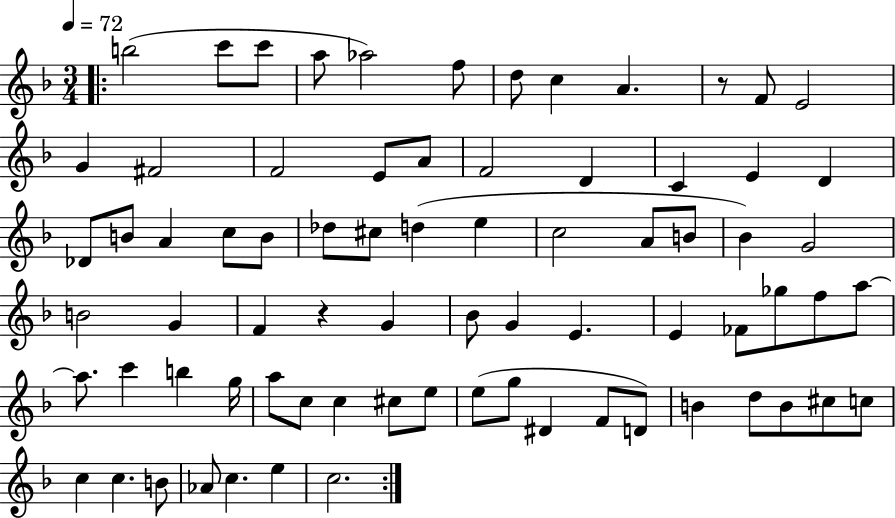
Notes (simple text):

B5/h C6/e C6/e A5/e Ab5/h F5/e D5/e C5/q A4/q. R/e F4/e E4/h G4/q F#4/h F4/h E4/e A4/e F4/h D4/q C4/q E4/q D4/q Db4/e B4/e A4/q C5/e B4/e Db5/e C#5/e D5/q E5/q C5/h A4/e B4/e Bb4/q G4/h B4/h G4/q F4/q R/q G4/q Bb4/e G4/q E4/q. E4/q Fb4/e Gb5/e F5/e A5/e A5/e. C6/q B5/q G5/s A5/e C5/e C5/q C#5/e E5/e E5/e G5/e D#4/q F4/e D4/e B4/q D5/e B4/e C#5/e C5/e C5/q C5/q. B4/e Ab4/e C5/q. E5/q C5/h.